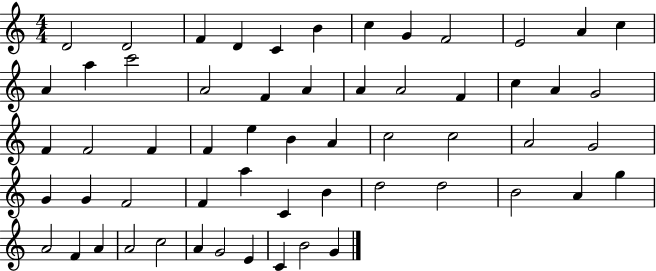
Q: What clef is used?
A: treble